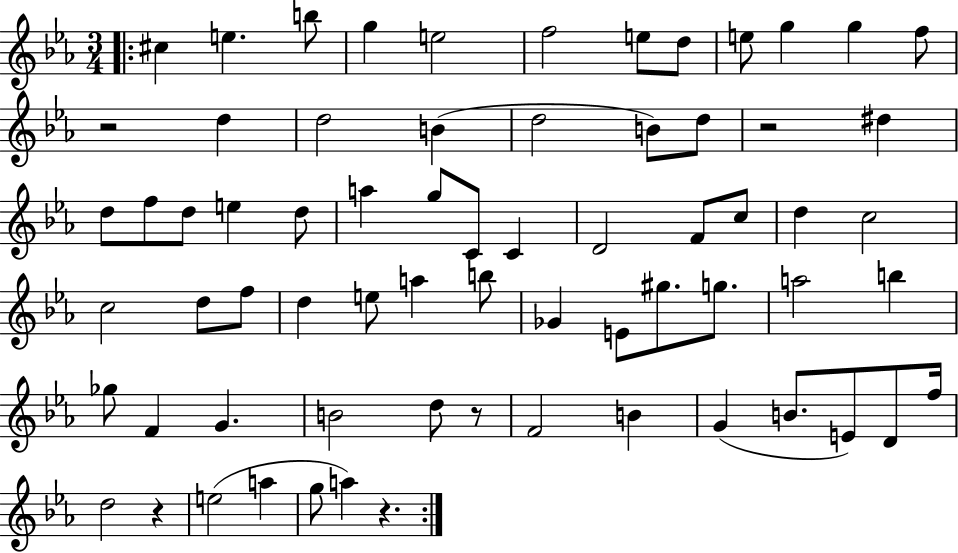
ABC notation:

X:1
T:
M:3/4
L:1/8
K:Eb
|: ^c2 =e3 =b | g2 =e4 | f4 =e d | =e g2 g2 f |
z4 d2 | d4 (=B2 | d4 =B) d | z4 ^d2 |
d f d =e2 d | =a2 g C C2 | D4 F c | d2 c4 |
c4 d f | d2 =e =a2 =b | _G2 =E ^g3/2 =g3/2 | =a4 =b2 |
_g F2 =G3 | =B4 d z | F4 =B2 | (G2 =B3/2 =E) D f/2 |
d4 z2 | (=e4 =a2 | g =a2) z3 :|